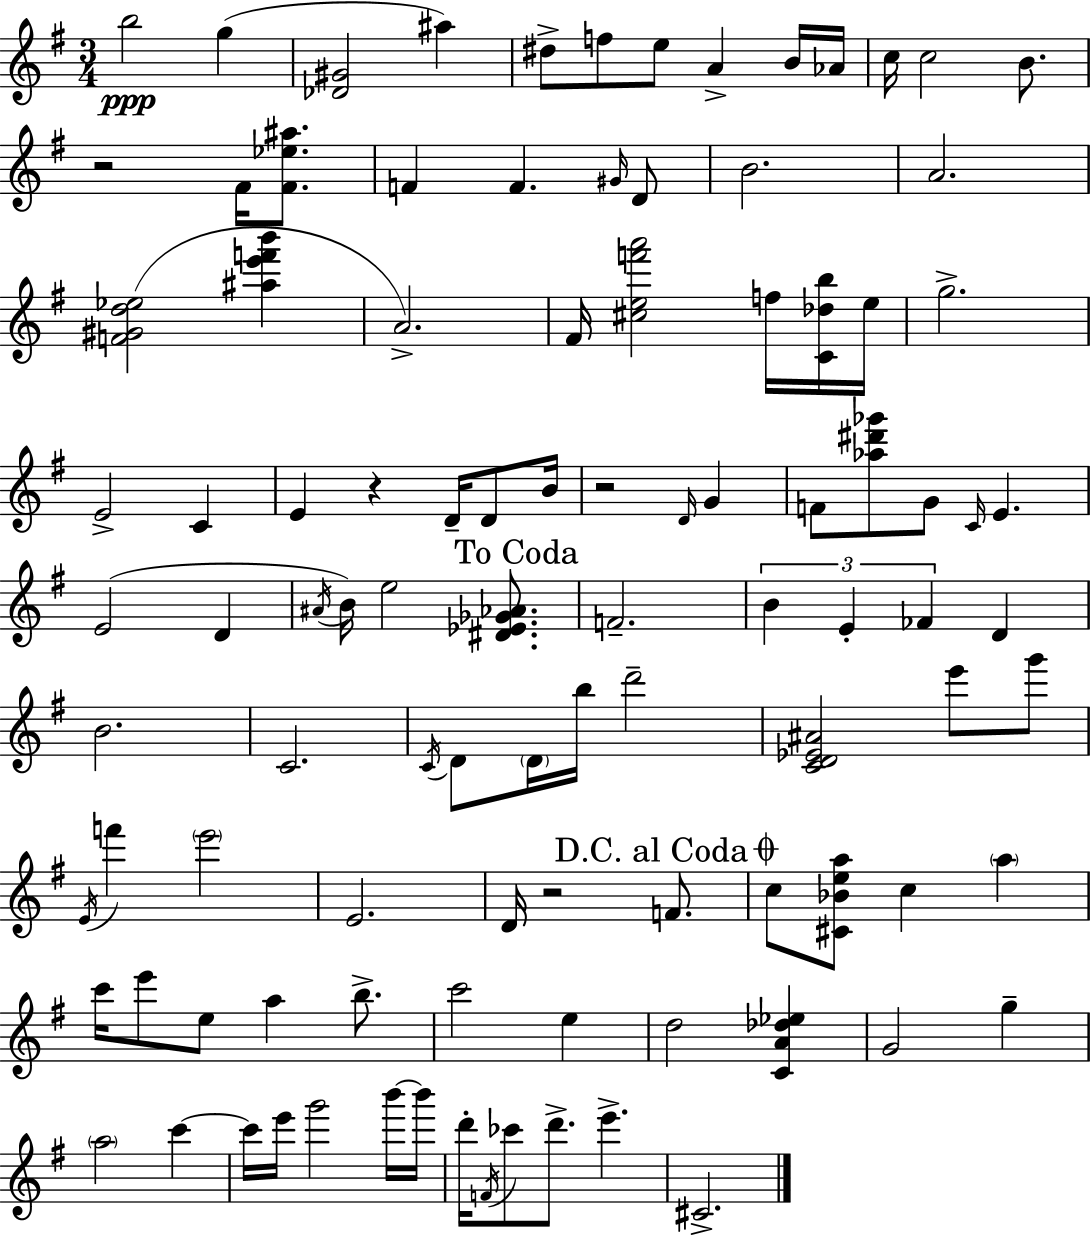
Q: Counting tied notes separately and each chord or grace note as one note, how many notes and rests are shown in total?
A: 102